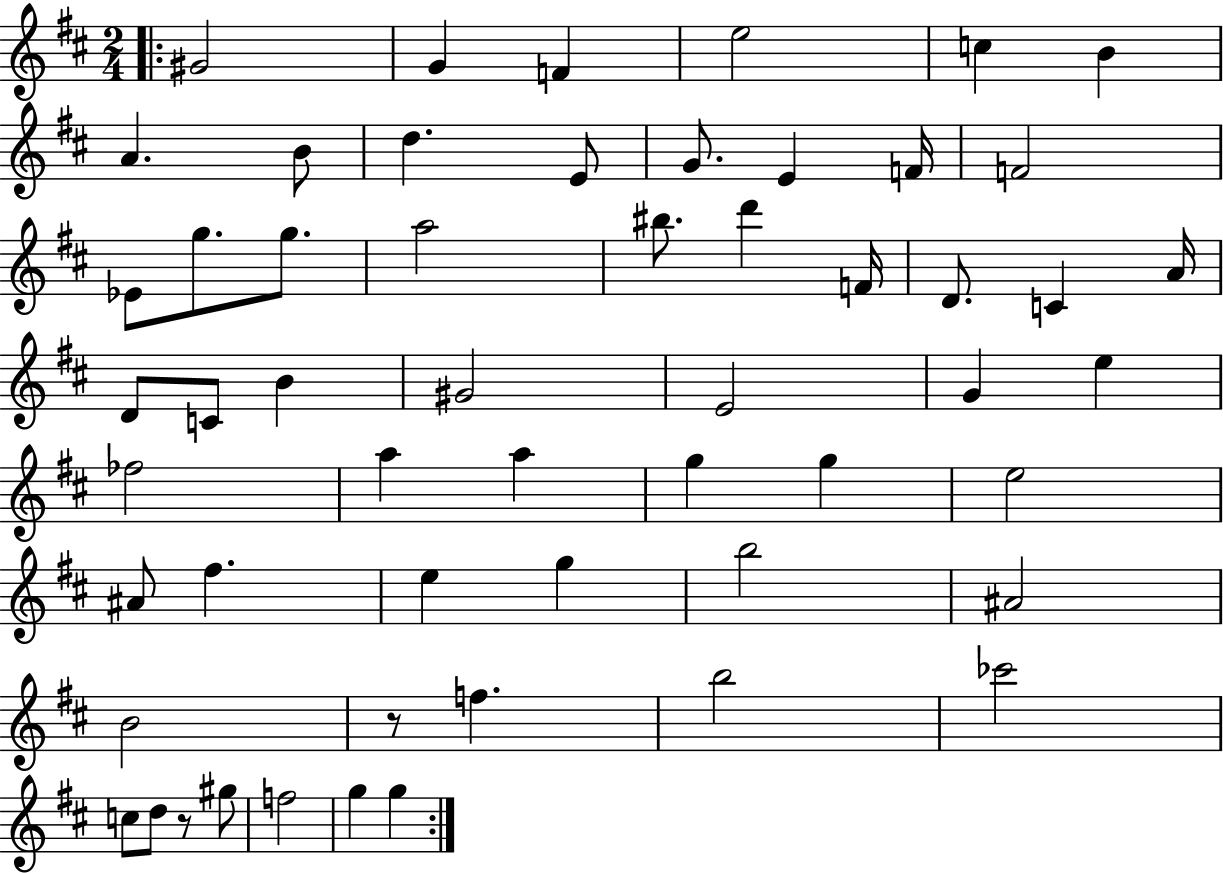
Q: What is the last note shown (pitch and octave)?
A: G5